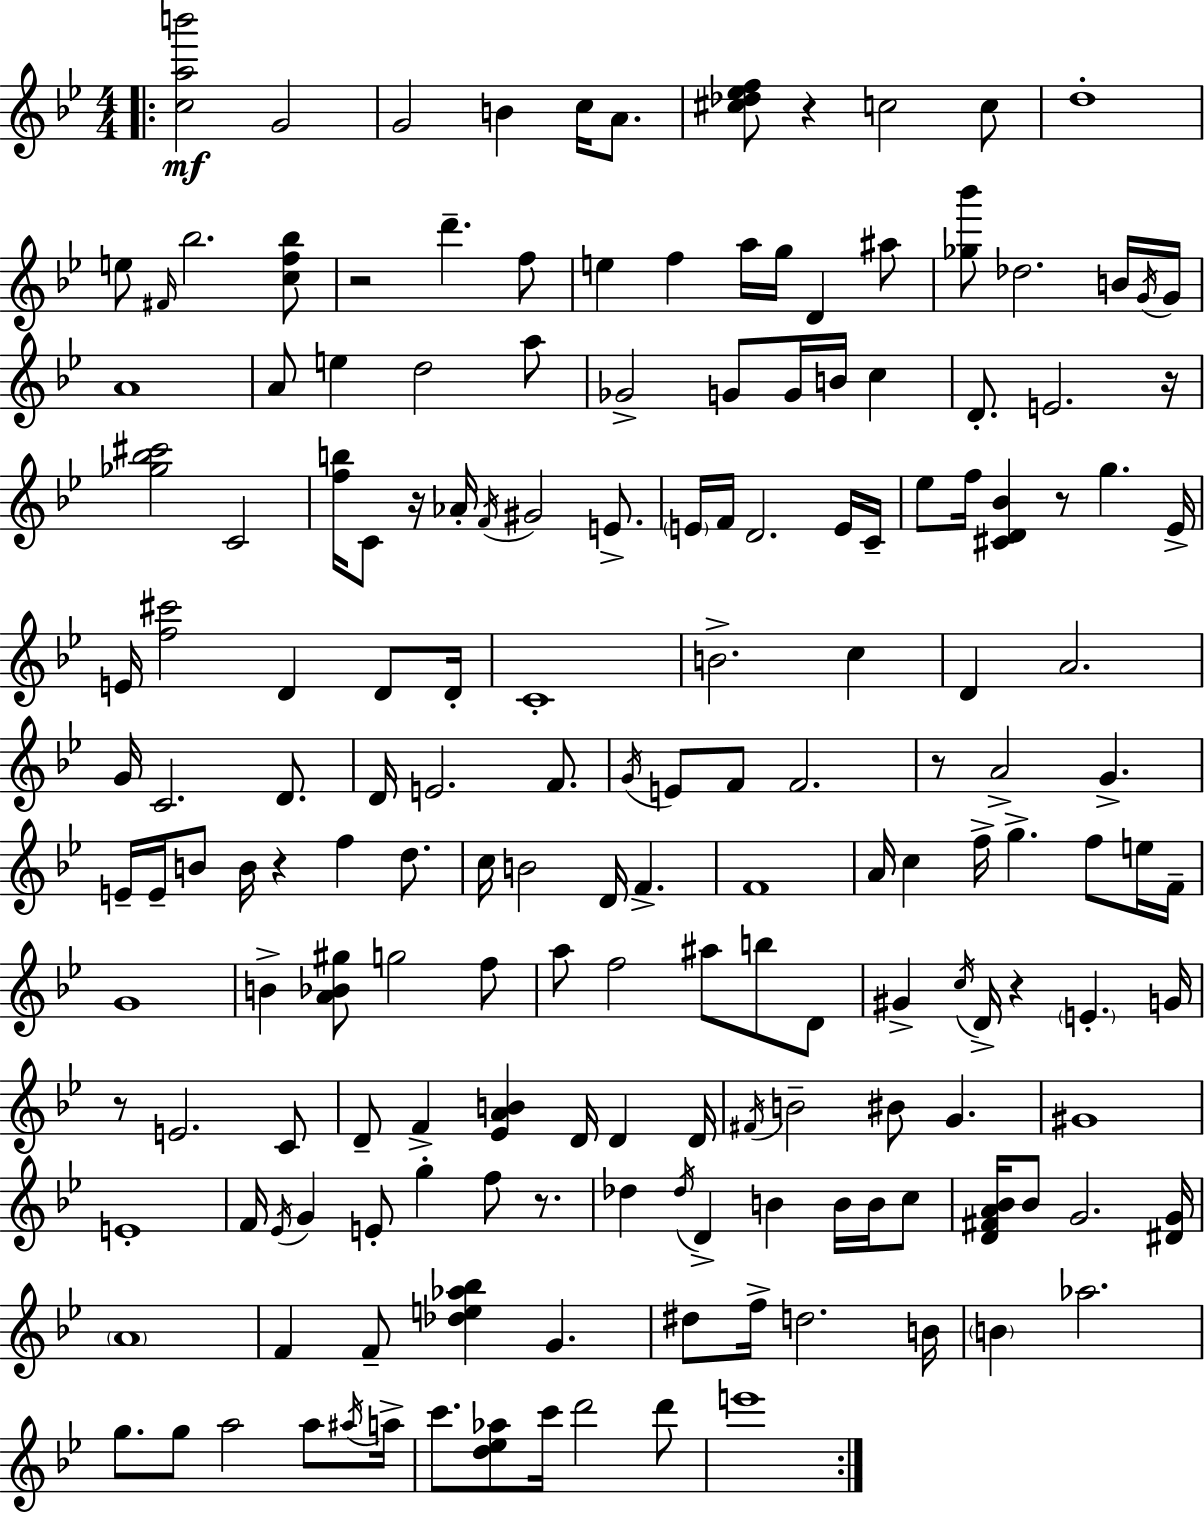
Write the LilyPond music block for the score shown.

{
  \clef treble
  \numericTimeSignature
  \time 4/4
  \key bes \major
  \repeat volta 2 { \bar ".|:" <c'' a'' b'''>2\mf g'2 | g'2 b'4 c''16 a'8. | <cis'' des'' ees'' f''>8 r4 c''2 c''8 | d''1-. | \break e''8 \grace { fis'16 } bes''2. <c'' f'' bes''>8 | r2 d'''4.-- f''8 | e''4 f''4 a''16 g''16 d'4 ais''8 | <ges'' bes'''>8 des''2. b'16 \acciaccatura { g'16 } g'16 | \break a'1 | a'8 e''4 d''2 a''8 | ges'2-> g'8 g'16 b'16 c''4 | d'8.-. e'2. r16 | \break <ges'' bes'' cis'''>2 c'2 | <f'' b''>16 c'8 r16 aes'16-. \acciaccatura { f'16 } gis'2 e'8.-> | \parenthesize e'16 f'16 d'2. e'16 c'16-- | ees''8 f''16 <cis' d' bes'>4 r8 g''4. ees'16-> | \break e'16 <f'' cis'''>2 d'4 d'8 d'16-. | c'1-. | b'2.-> c''4 | d'4 a'2. | \break g'16 c'2. d'8. | d'16 e'2. f'8. | \acciaccatura { g'16 } e'8 f'8 f'2. | r8 a'2-> g'4.-> | \break e'16-- e'16-- b'8 b'16 r4 f''4 d''8. | c''16 b'2 d'16 f'4.-> | f'1 | a'16 c''4 f''16-> g''4.-> f''8 e''16 f'16-- | \break g'1 | b'4-> <a' bes' gis''>8 g''2 f''8 | a''8 f''2 ais''8 b''8 d'8 | gis'4-> \acciaccatura { c''16 } d'16-> r4 \parenthesize e'4.-. g'16 | \break r8 e'2. c'8 | d'8-- f'4-> <ees' a' b'>4 d'16 d'4 d'16 | \acciaccatura { fis'16 } b'2-- bis'8 g'4. | gis'1 | \break e'1-. | f'16 \acciaccatura { ees'16 } g'4 e'8-. g''4-. f''8 r8. | des''4 \acciaccatura { des''16 } d'4-> b'4 b'16 b'16 c''8 | <d' fis' a' bes'>16 bes'8 g'2. <dis' g'>16 | \break \parenthesize a'1 | f'4 f'8-- <des'' e'' aes'' bes''>4 g'4. | dis''8 f''16-> d''2. b'16 | \parenthesize b'4 aes''2. | \break g''8. g''8 a''2 a''8 \acciaccatura { ais''16 } a''16-> | c'''8. <d'' ees'' aes''>8 c'''16 d'''2 d'''8 | e'''1 | }
}